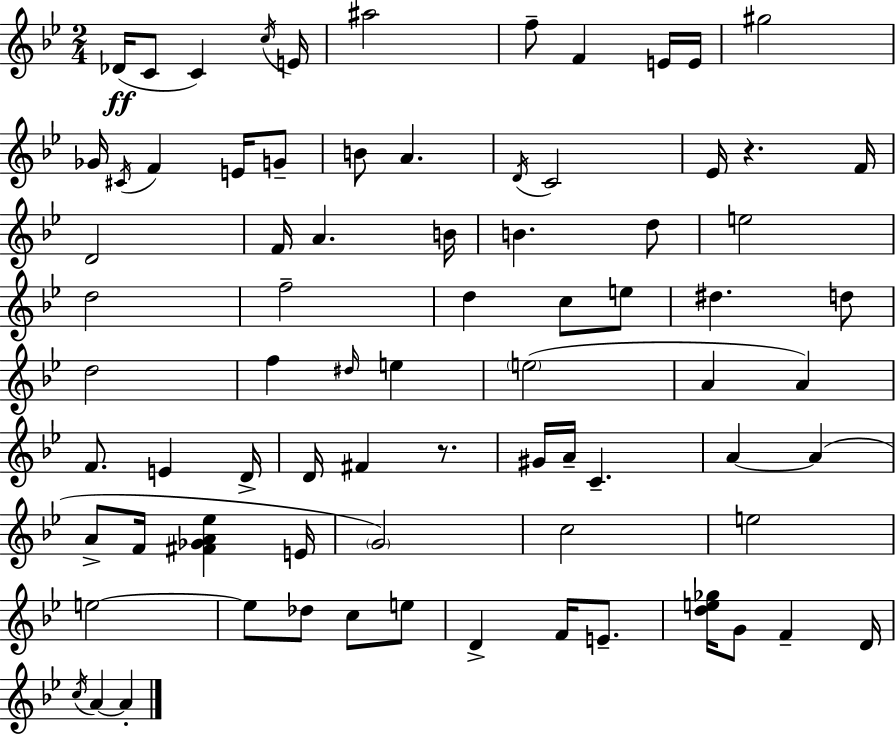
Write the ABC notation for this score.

X:1
T:
M:2/4
L:1/8
K:Gm
(!ff!_D/2 C C2) {/c/2} =E/2 | ^a4 | !tenuto!f F2 =E/2 =E/2 | ^g4 |
_G/2 {/^C/2} F2 =E/2 !tenuto!=G | =B A3 | {/D/2} C4 | E/2 z3 F/2 |
D4 | F/2 A3 =B/2 | =B3 d | =e4 |
d4 | !tenuto!f4 | d2 c =e | ^d3 =d |
d4 | f2 {^d/2} =e2 | (=e4 | A2 A2) |
F3/2 =E2 !accent!D/2 | D/2 ^F2 z3/2 | ^G/2 !tenuto!A/2 !tenuto!C3 | A2- (A2 |
!accent!A F/2 [^F_GAe]2 =E/2 | G4) | c4 | =e4 |
=e4- | =e _d c =e | !accent!D2 F/2 !tenuto!=E3/2 | [d=e_g]/2 =G !tenuto!F2 D/2 |
{/c/2} A2- .A2 |]